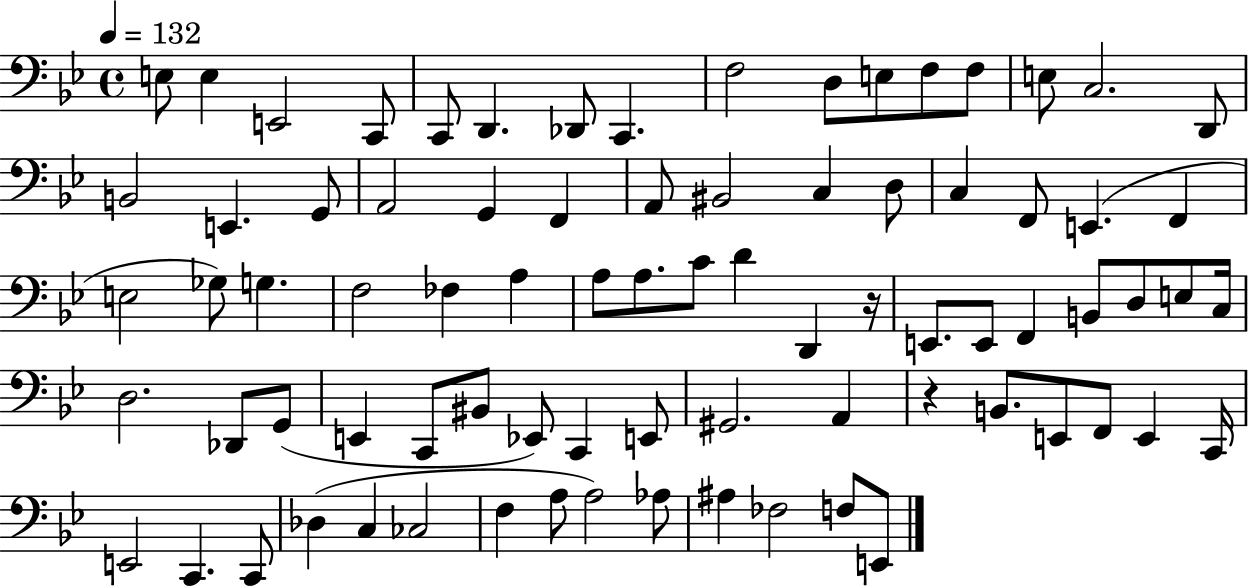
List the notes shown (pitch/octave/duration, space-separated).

E3/e E3/q E2/h C2/e C2/e D2/q. Db2/e C2/q. F3/h D3/e E3/e F3/e F3/e E3/e C3/h. D2/e B2/h E2/q. G2/e A2/h G2/q F2/q A2/e B#2/h C3/q D3/e C3/q F2/e E2/q. F2/q E3/h Gb3/e G3/q. F3/h Fb3/q A3/q A3/e A3/e. C4/e D4/q D2/q R/s E2/e. E2/e F2/q B2/e D3/e E3/e C3/s D3/h. Db2/e G2/e E2/q C2/e B#2/e Eb2/e C2/q E2/e G#2/h. A2/q R/q B2/e. E2/e F2/e E2/q C2/s E2/h C2/q. C2/e Db3/q C3/q Cb3/h F3/q A3/e A3/h Ab3/e A#3/q Fb3/h F3/e E2/e